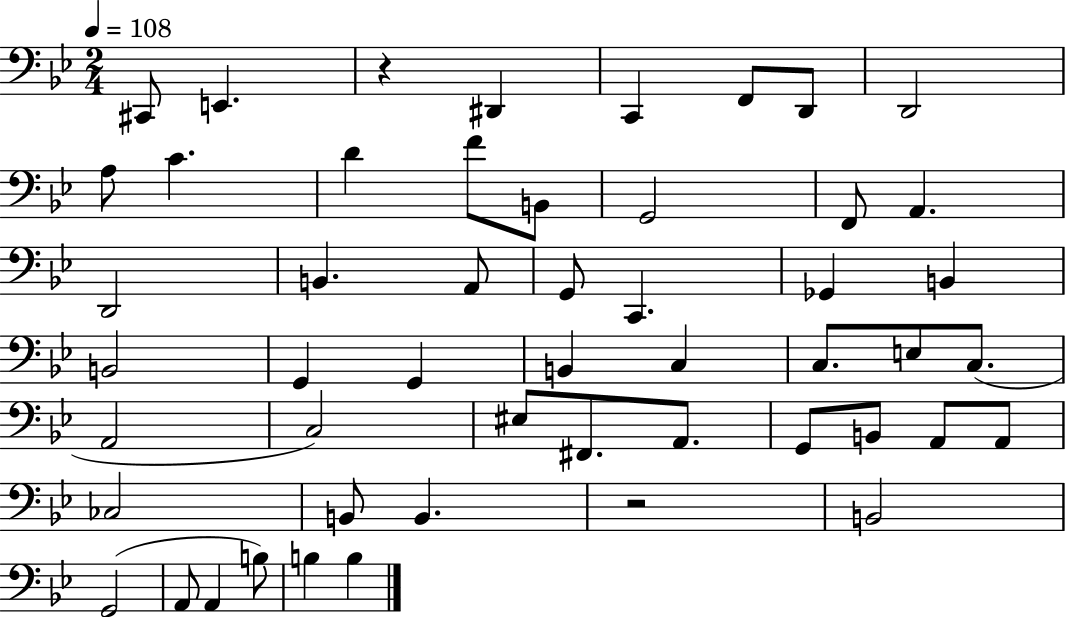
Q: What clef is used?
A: bass